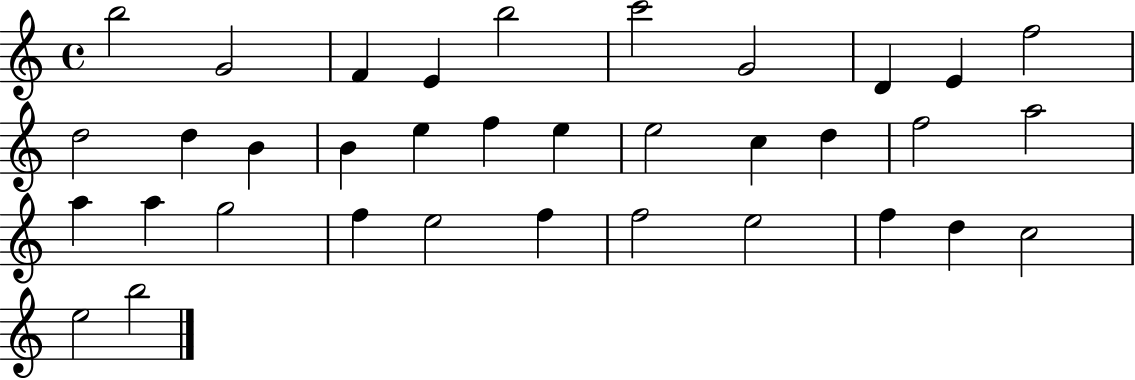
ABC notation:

X:1
T:
M:C
L:1/8
K:C
b4 G4 | F2 E2 b4 | c'4 G4 | D2 E2 f4 |
d4 d2 B2 | B2 e2 f2 e2 | e4 c2 d2 | f4 a4 |
a2 a2 g4 | f2 e4 f2 | f4 e4 | f2 d2 c4 |
e4 b4 |]